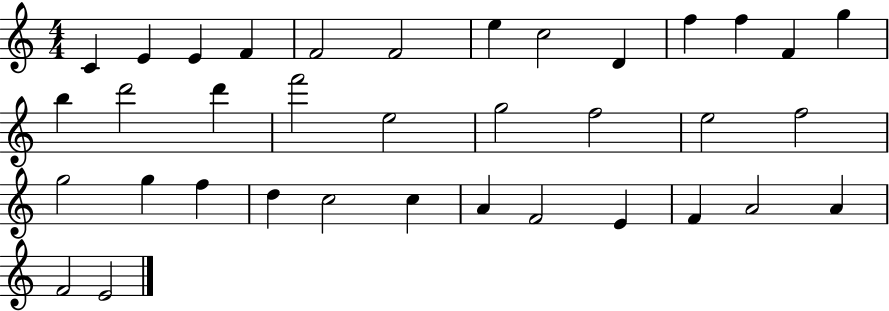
{
  \clef treble
  \numericTimeSignature
  \time 4/4
  \key c \major
  c'4 e'4 e'4 f'4 | f'2 f'2 | e''4 c''2 d'4 | f''4 f''4 f'4 g''4 | \break b''4 d'''2 d'''4 | f'''2 e''2 | g''2 f''2 | e''2 f''2 | \break g''2 g''4 f''4 | d''4 c''2 c''4 | a'4 f'2 e'4 | f'4 a'2 a'4 | \break f'2 e'2 | \bar "|."
}